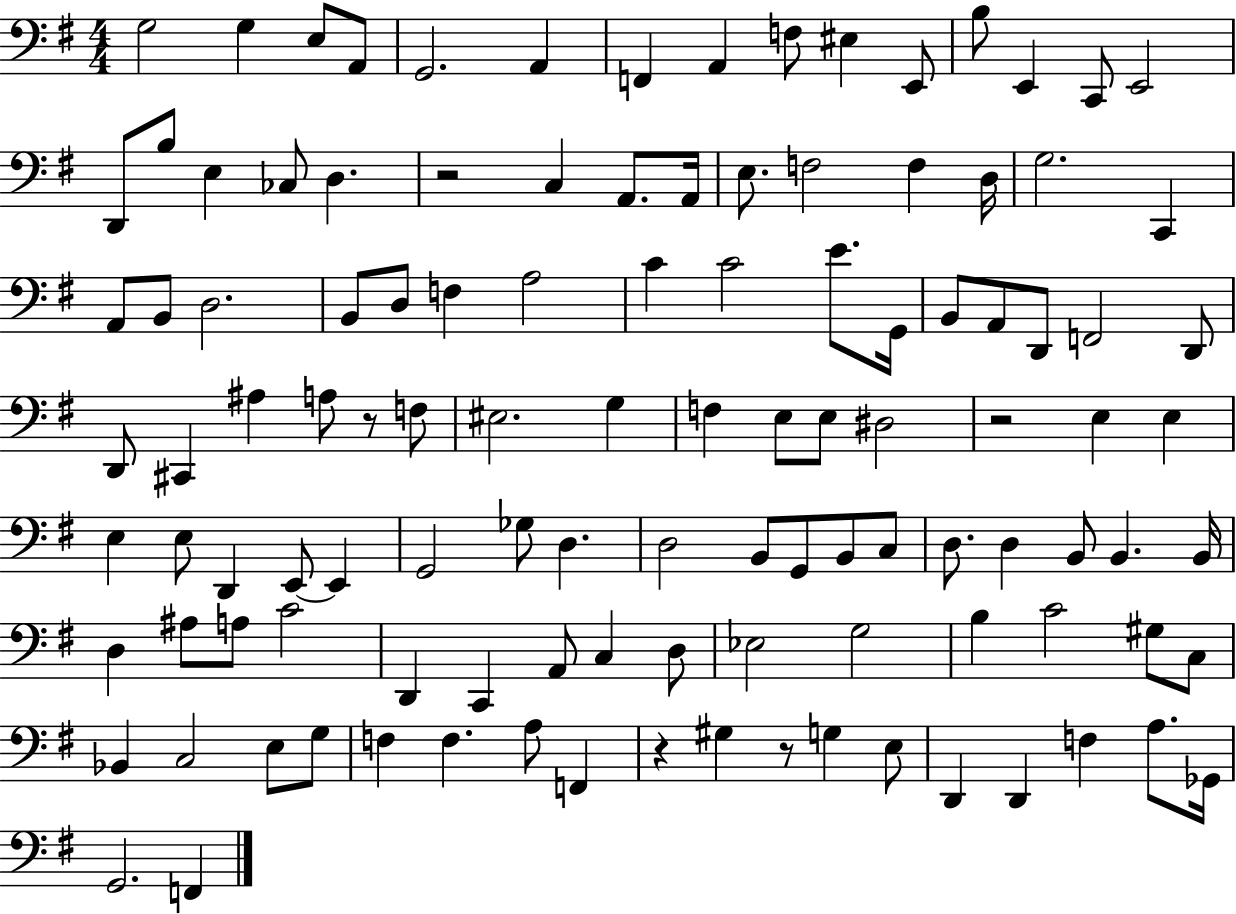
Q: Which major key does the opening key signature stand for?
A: G major